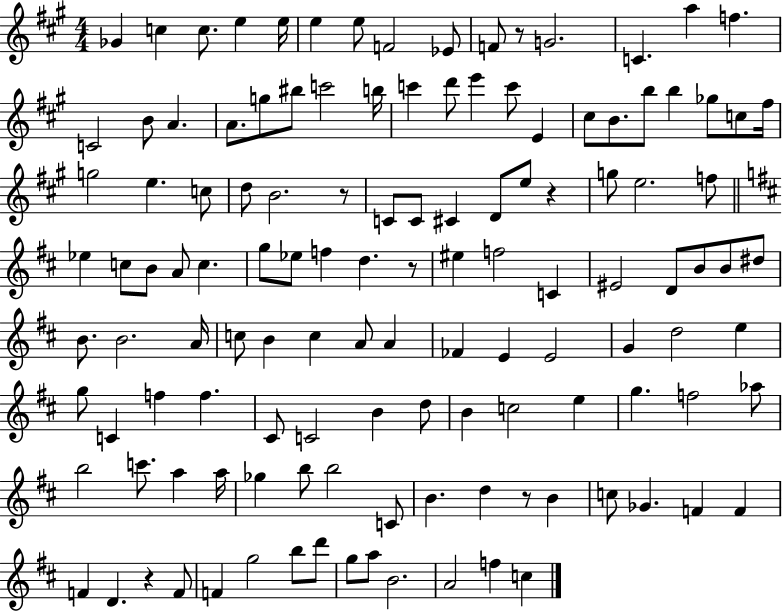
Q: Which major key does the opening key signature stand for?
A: A major